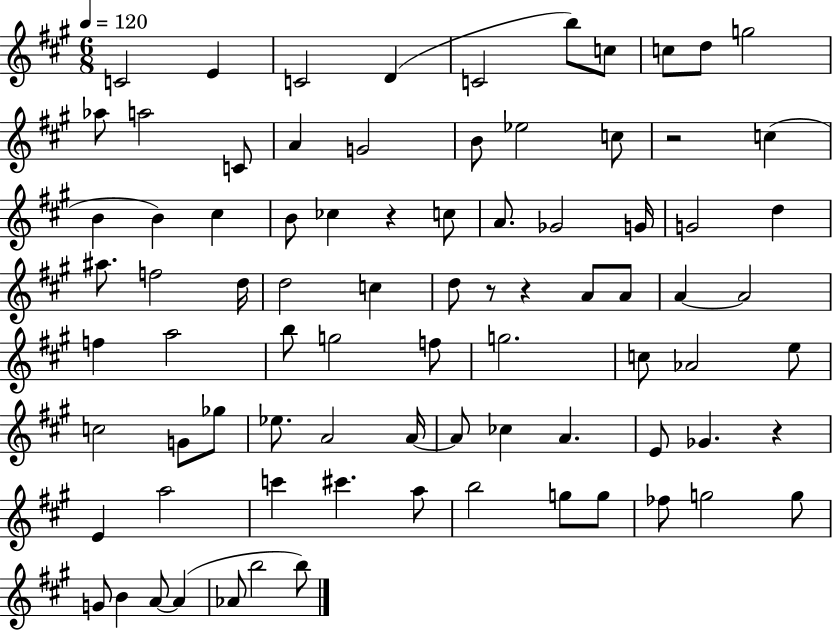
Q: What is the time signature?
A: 6/8